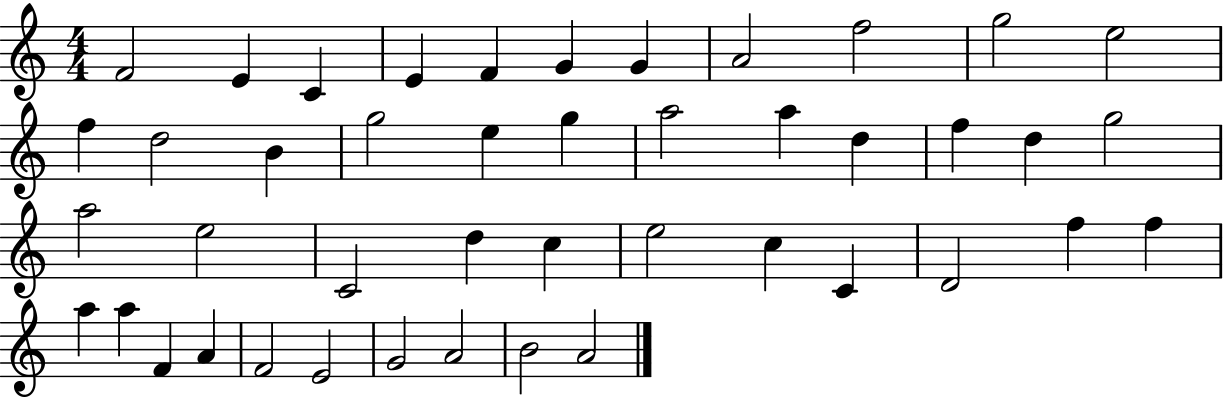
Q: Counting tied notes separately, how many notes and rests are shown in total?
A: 44